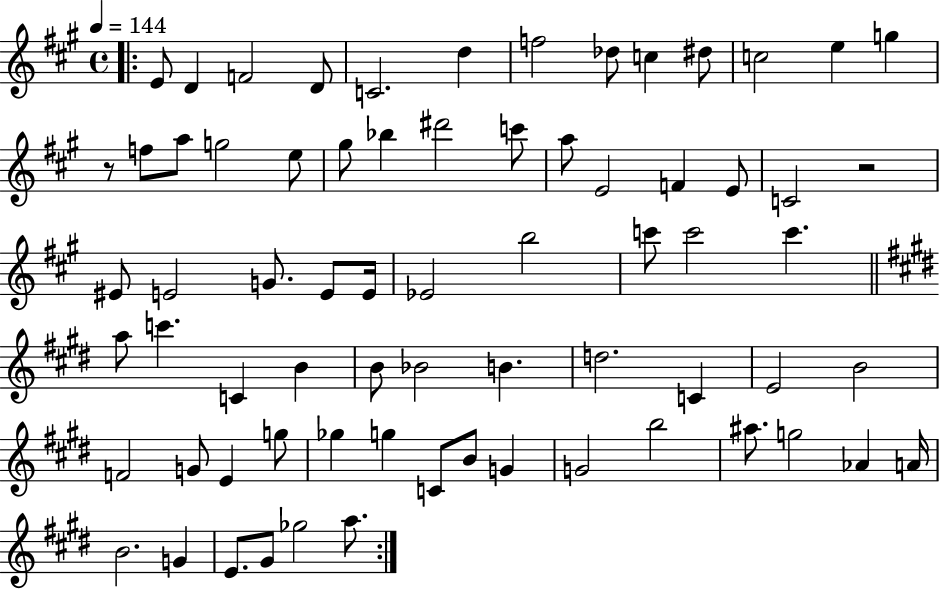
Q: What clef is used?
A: treble